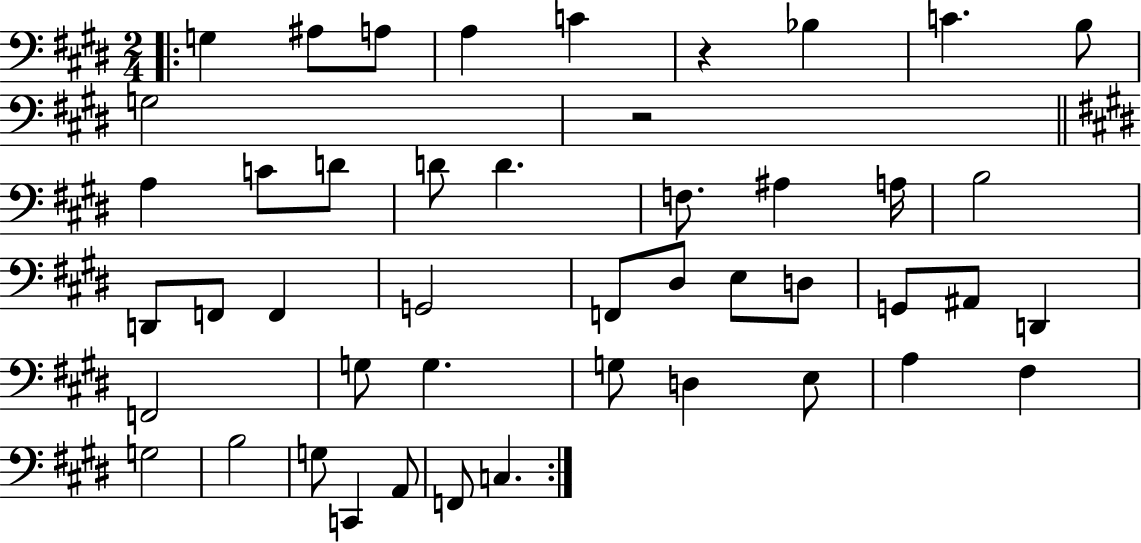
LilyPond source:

{
  \clef bass
  \numericTimeSignature
  \time 2/4
  \key e \major
  \repeat volta 2 { \bar ".|:" g4 ais8 a8 | a4 c'4 | r4 bes4 | c'4. b8 | \break g2 | r2 | \bar "||" \break \key e \major a4 c'8 d'8 | d'8 d'4. | f8. ais4 a16 | b2 | \break d,8 f,8 f,4 | g,2 | f,8 dis8 e8 d8 | g,8 ais,8 d,4 | \break f,2 | g8 g4. | g8 d4 e8 | a4 fis4 | \break g2 | b2 | g8 c,4 a,8 | f,8 c4. | \break }
}